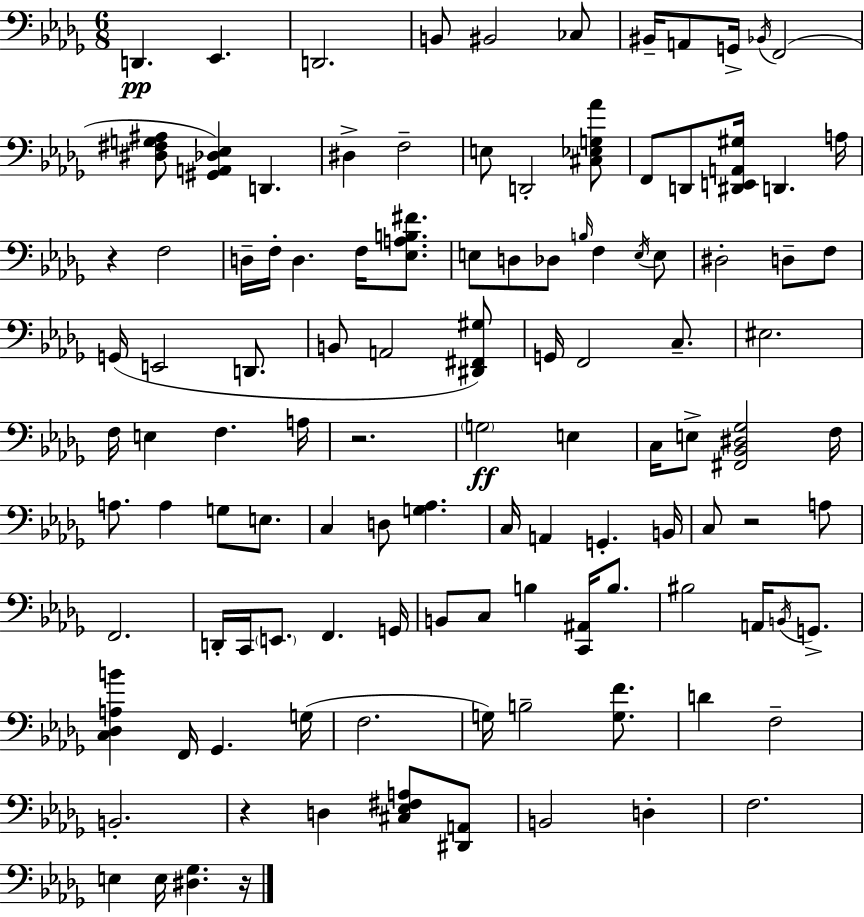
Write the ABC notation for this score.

X:1
T:
M:6/8
L:1/8
K:Bbm clef=bass
!pp!=D,,3 E,,3 | =D,,6 | =B,, ^B,,4 _C, | !tenuto!^B,,/2 =A,, !accent!=G,,/2 {/_B,,/2} (F,,4 |
[^D,^F,=G,^A,] [^G,,=A,,_D,E,]2) =D,,3 | !accent!^D,2 !tenuto!F,4 | =E, .=D,,4 [^C,_E,=G,A] | F,, =D,, [^D,,=E,,=A,,^G,]/2 =D,,3 =A,/2 |
z2 F,4 | !tenuto!=D,/2 .F,/2 =D,3 F,/2 [E,=A,=B,^F]3/2 | =E, =D, _D, {=B,/2} F,2 {/=E,/2} =E, | .^D,4 !tenuto!=D, F, |
(=G,,/2 =E,,4 =D,,3/2 | =B,, =A,,4 [^D,,^F,,^G,]) | =G,,/2 F,,4 !tenuto!C,3/2 | ^E,6 |
F,/2 =E,2 F,3 =A,/2 | z6 | !ff!=G,4 =E,2 | C,/2 !accent!=E, [^F,,B,,^D,G,]4 =F,/2 |
=A,3/2 =A,2 =G, =E,3/2 | C,2 =D, [=G,A,]3 | C,/2 =A,,2 .=G,,3 =B,,/2 | C, z4 =A, |
F,,6 | .=D,,/2 C,,/2 =E,,3/2 F,,3 =G,,/2 | =B,, C, =B,2 [C,,^A,,]/2 =B,3/2 | ^B,4 =A,,/2 {/=B,,/2} !accent!=G,,3/2 |
[C,D,=A,=B]2 F,,/2 G,,3 (=G,/2 | F,6 | =G,/2) !tenuto!=B,4 [=G,F]3/2 | =D2 !tenuto!F,4 |
.=B,,6 | z2 =D,2 [^C,E,^F,=A,] [^D,,=A,,] | =B,,4 .=D,2 | F,6 |
=E,2 =E,/2 [^D,G,]3 z/2 |]